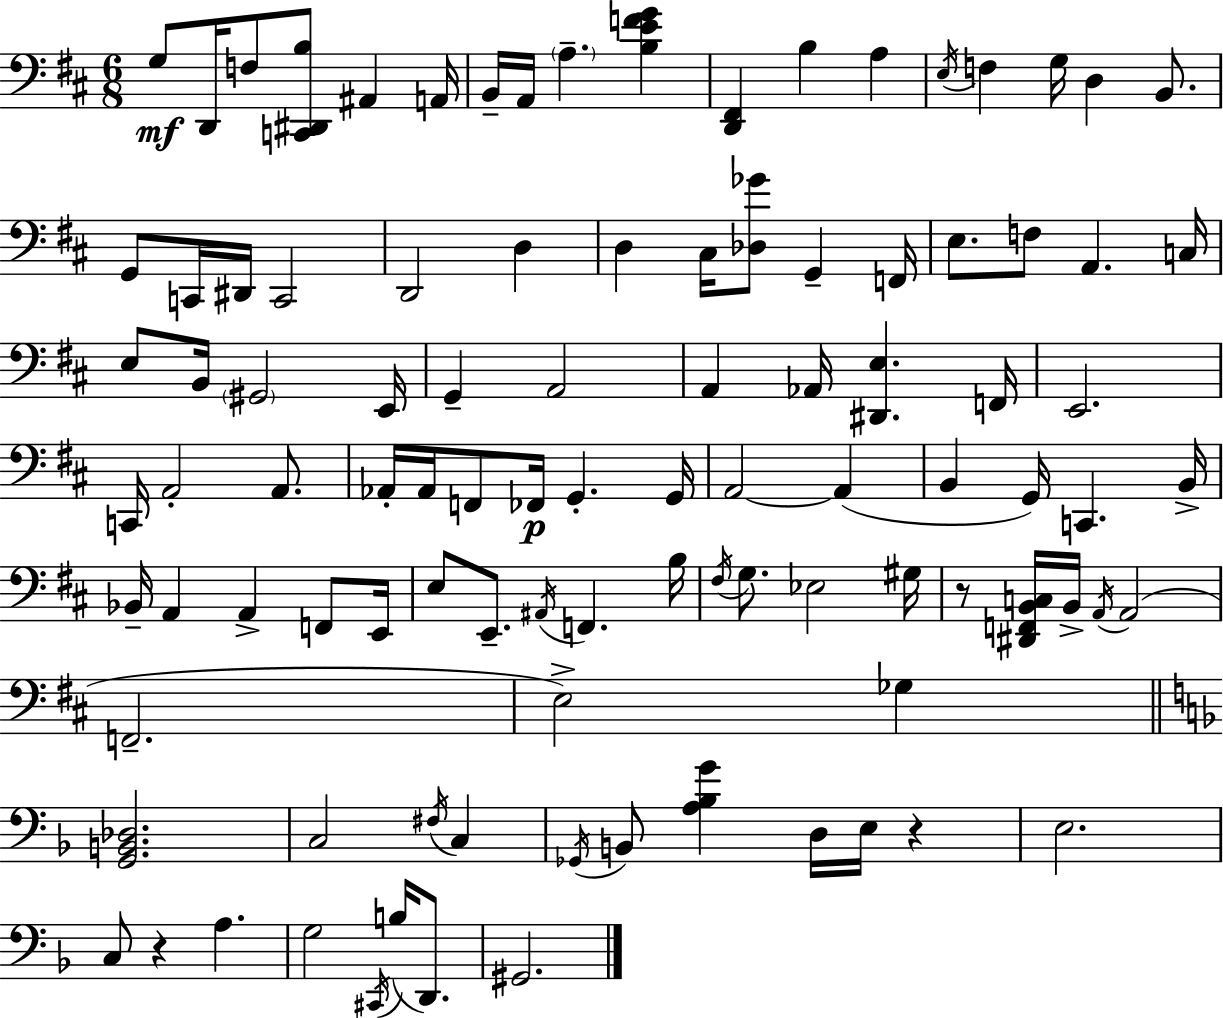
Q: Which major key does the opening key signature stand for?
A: D major